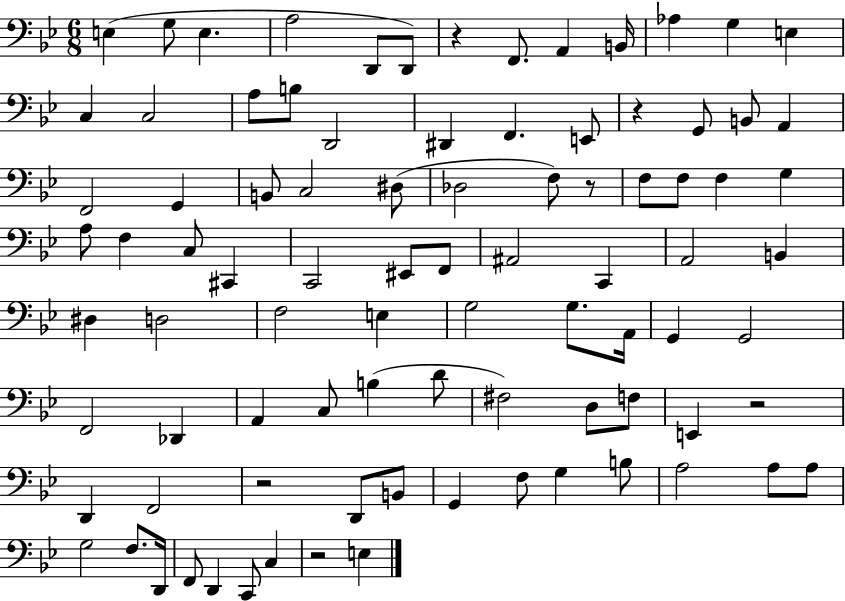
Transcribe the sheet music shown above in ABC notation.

X:1
T:
M:6/8
L:1/8
K:Bb clef=bass
(=E,2 G, =E,3 | A,4 D,, D,,) | z2 F,,3/2 A,,2 =B,,/2 | _A,2 G,2 =E,2 |
C,2 C,4 | A, =B, D,,4 | ^D,,2 F,,3 =E,, | z2 G,, =B,, A,,2 |
F,,4 G,,2 | =B,, C,4 (^D, | _D,4 F,) z | F, F, F,2 G,2 |
A, F,2 C, ^C,,2 | C,,4 ^E,, F,, | ^A,,4 C,,2 | A,,4 =B,,2 |
^D,2 =D,4 | F,4 =E,2 | G,4 G,3/2 A,,/2 | G,,2 G,,4 |
F,,4 _D,,2 | A,,2 C, (=B,2 D | ^F,4) D, =F, | =E,,2 z4 |
D,,2 F,,4 | z4 D,, =B,, | G,,2 F, G,2 =B, | A,4 A, A, |
G,4 F,3/2 D,,/2 | F,, D,,2 C,, C,2 | z4 =E,2 |]